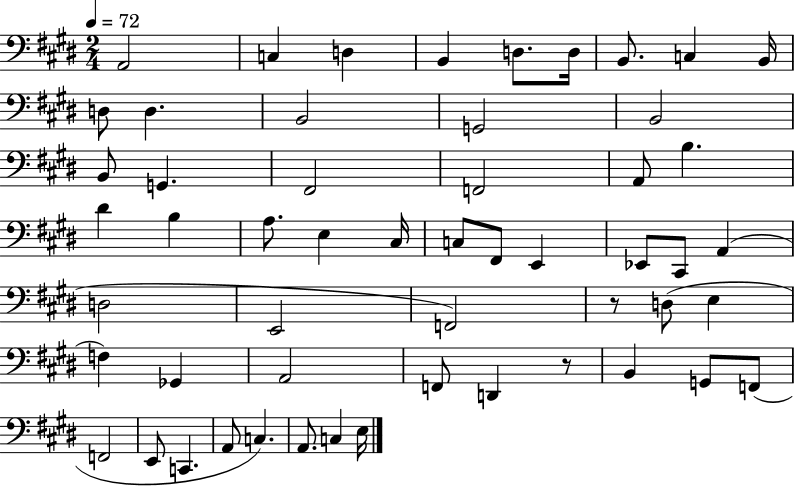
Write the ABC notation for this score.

X:1
T:
M:2/4
L:1/8
Q:1/4=72
K:E clef=bass
A,,4 | =C,2 =D,2 | B,,2 =D,3/2 =D,/2 | B,,3/2 =C,2 B,,/2 |
=D, =D,3 | B,,4 | =G,,4 | B,,4 |
B,, =G,,3 | F,,4 | =F,,4 | A,, B,3 |
D2 B,2 | A,3/2 E,2 C,/2 | =C, F,, E,,2 | _E,, C,, (A,,2 |
=D,4 | E,,4 | =F,,4) | z (=D, E,2 |
=F,2) _G,,2 | A,,4 | =F,, =D,,2 z | B,,2 =G,, (=F,, |
=F,,4 | E,, =C,,3 | A,, =C,3) | A,,3/2 =C,2 E,/2 |]